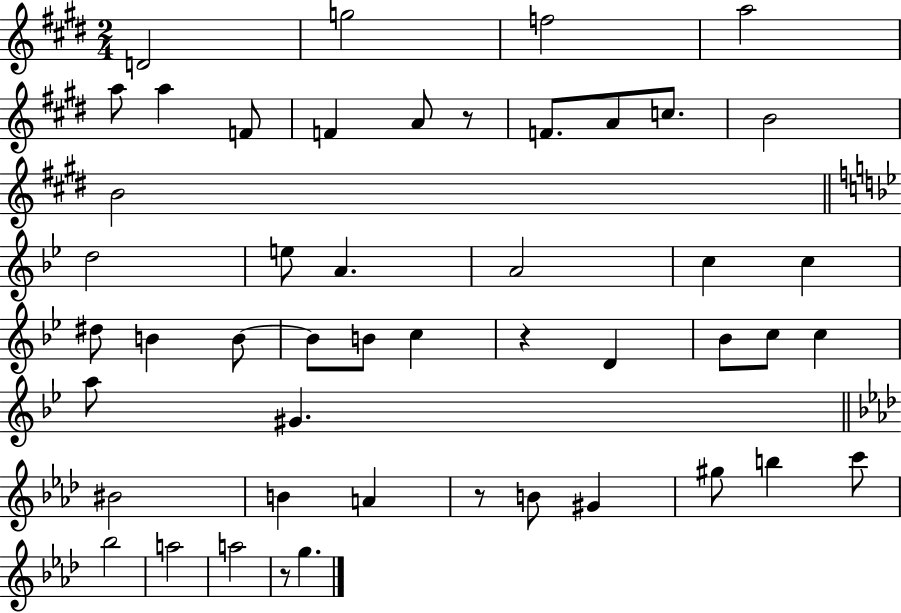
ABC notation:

X:1
T:
M:2/4
L:1/8
K:E
=D4 | =g4 | =f4 | a4 |
a a2 =F | =F2 A z | =F3/2 A =c3/2 | B4 |
B4 ||
K:Gm
d4 | =e A3 | A4 | c2 c2 |
^d =B2 =B- | =B =B c2 | z2 D2 | B c c2 |
a ^G3 ||
K:Ab
^B4 | =B2 =A2 | z =B ^G2 | ^g =b2 c' |
b4 | =a4 | =a4 | z g3 |]